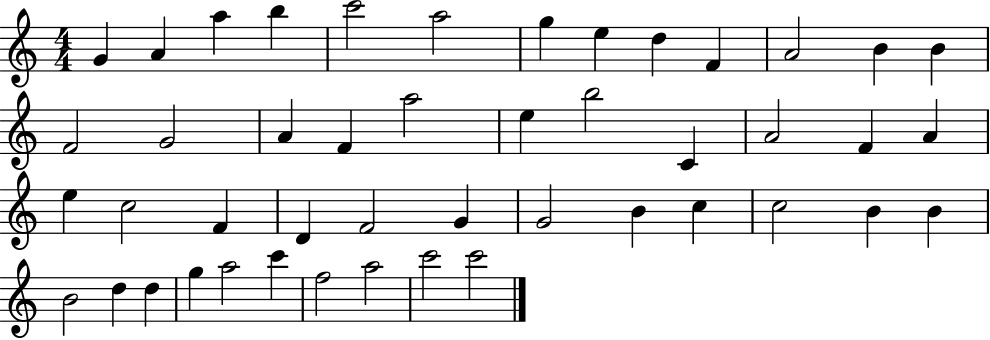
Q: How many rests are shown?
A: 0